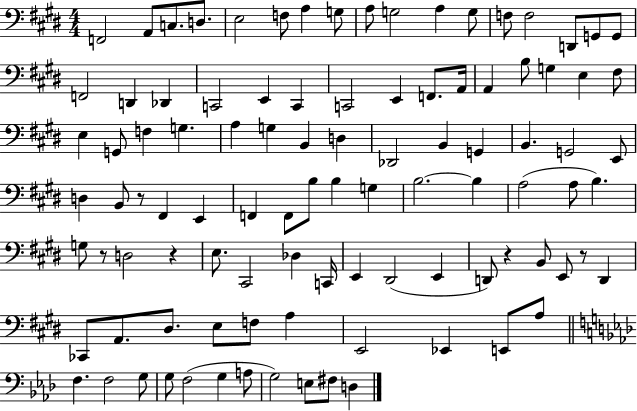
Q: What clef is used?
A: bass